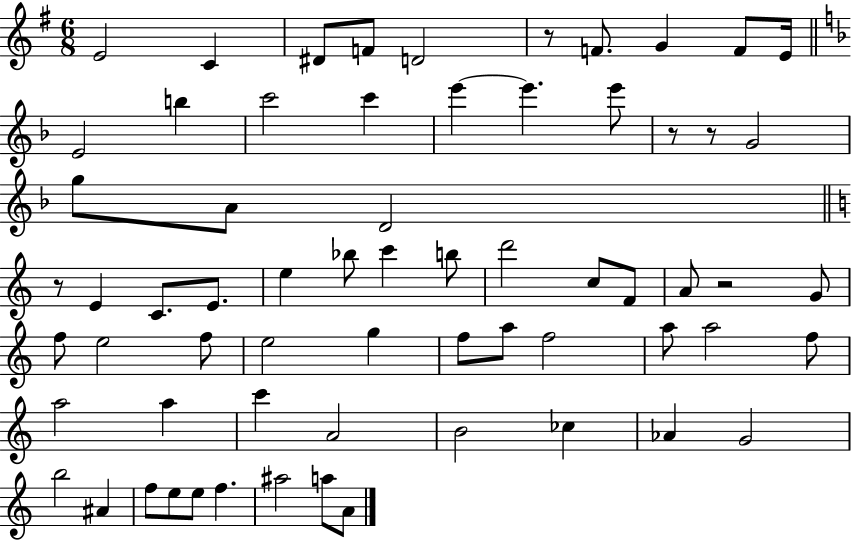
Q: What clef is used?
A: treble